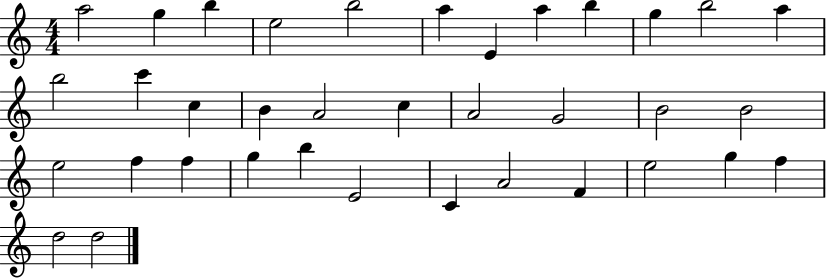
A5/h G5/q B5/q E5/h B5/h A5/q E4/q A5/q B5/q G5/q B5/h A5/q B5/h C6/q C5/q B4/q A4/h C5/q A4/h G4/h B4/h B4/h E5/h F5/q F5/q G5/q B5/q E4/h C4/q A4/h F4/q E5/h G5/q F5/q D5/h D5/h